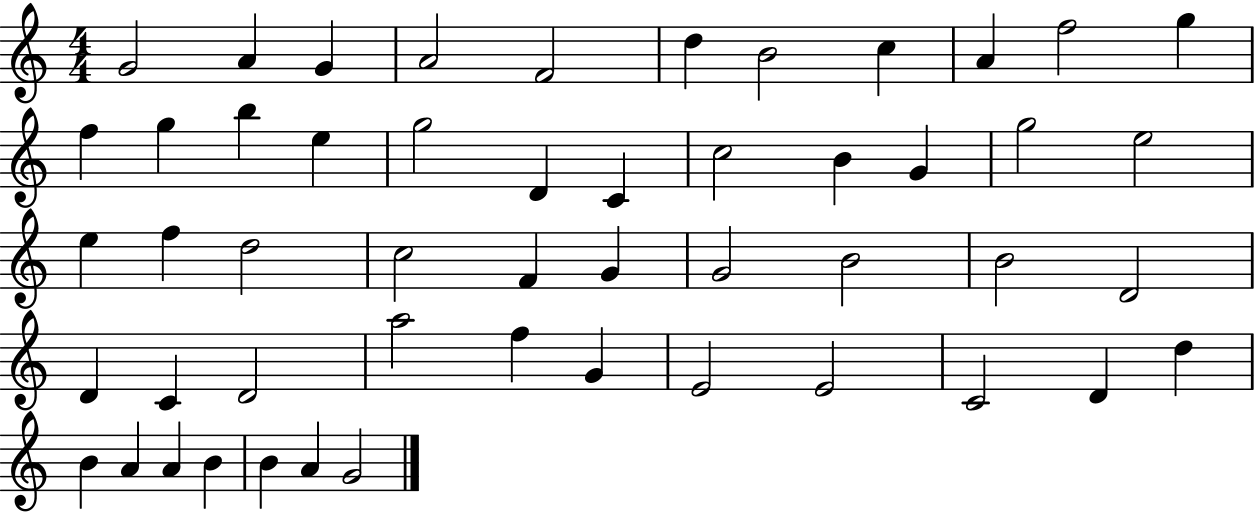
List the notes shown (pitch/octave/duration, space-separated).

G4/h A4/q G4/q A4/h F4/h D5/q B4/h C5/q A4/q F5/h G5/q F5/q G5/q B5/q E5/q G5/h D4/q C4/q C5/h B4/q G4/q G5/h E5/h E5/q F5/q D5/h C5/h F4/q G4/q G4/h B4/h B4/h D4/h D4/q C4/q D4/h A5/h F5/q G4/q E4/h E4/h C4/h D4/q D5/q B4/q A4/q A4/q B4/q B4/q A4/q G4/h